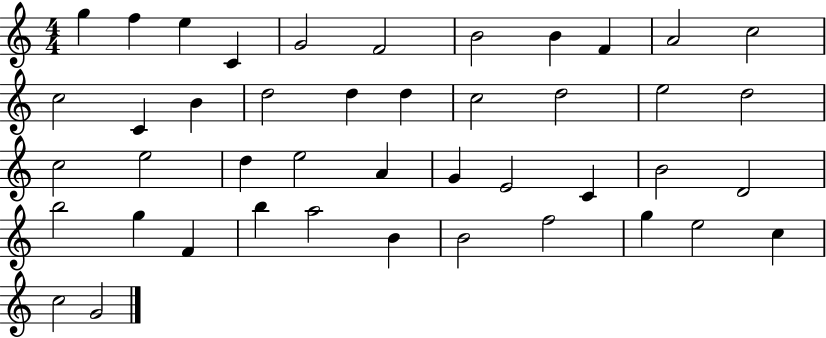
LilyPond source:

{
  \clef treble
  \numericTimeSignature
  \time 4/4
  \key c \major
  g''4 f''4 e''4 c'4 | g'2 f'2 | b'2 b'4 f'4 | a'2 c''2 | \break c''2 c'4 b'4 | d''2 d''4 d''4 | c''2 d''2 | e''2 d''2 | \break c''2 e''2 | d''4 e''2 a'4 | g'4 e'2 c'4 | b'2 d'2 | \break b''2 g''4 f'4 | b''4 a''2 b'4 | b'2 f''2 | g''4 e''2 c''4 | \break c''2 g'2 | \bar "|."
}